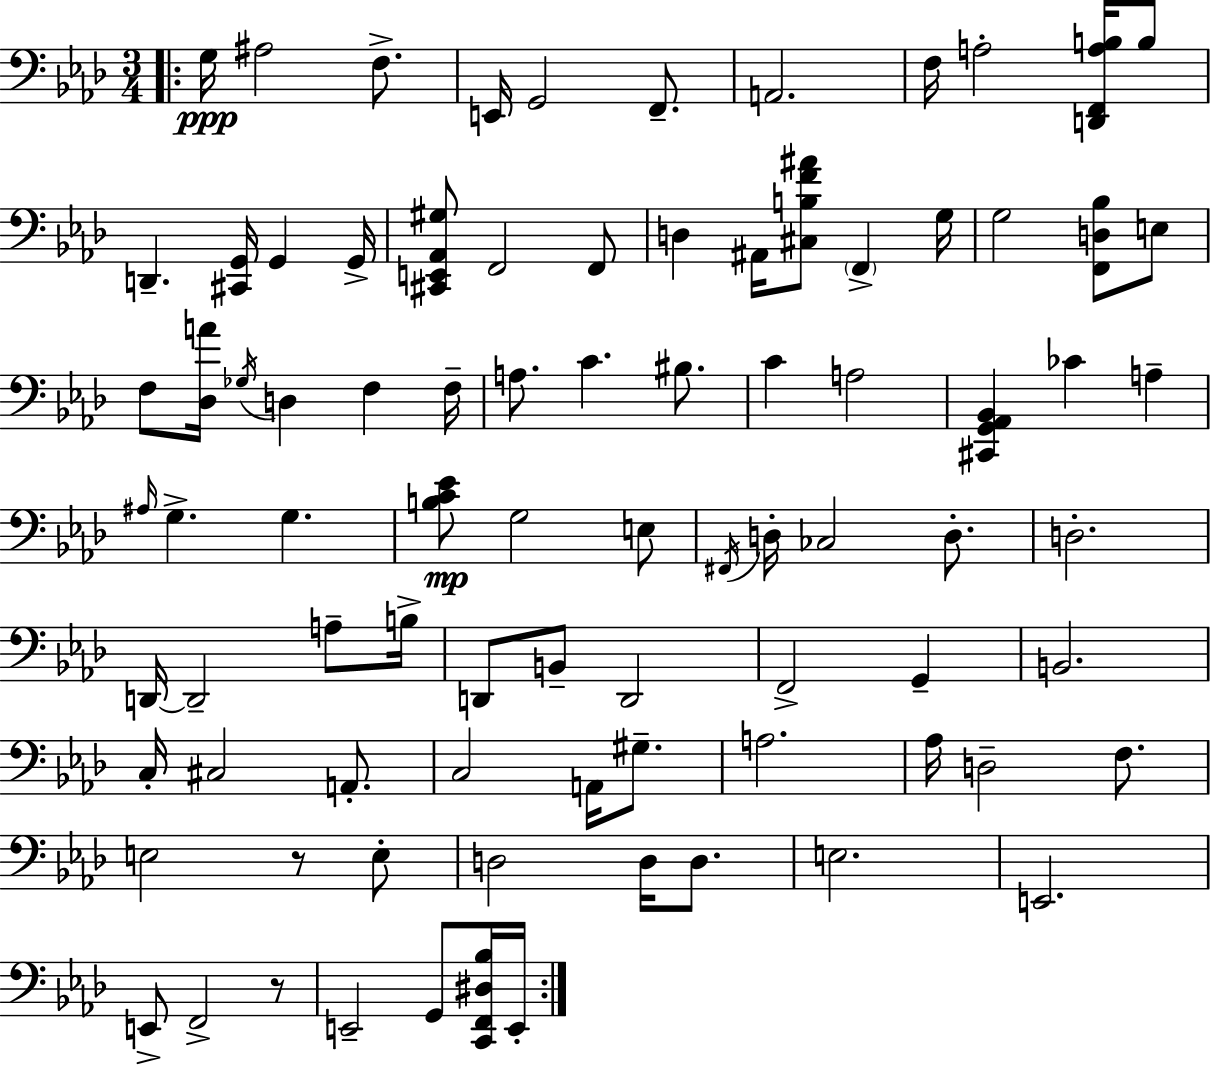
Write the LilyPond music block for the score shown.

{
  \clef bass
  \numericTimeSignature
  \time 3/4
  \key f \minor
  \repeat volta 2 { \bar ".|:" g16\ppp ais2 f8.-> | e,16 g,2 f,8.-- | a,2. | f16 a2-. <d, f, a b>16 b8 | \break d,4.-- <cis, g,>16 g,4 g,16-> | <cis, e, aes, gis>8 f,2 f,8 | d4 ais,16 <cis b f' ais'>8 \parenthesize f,4-> g16 | g2 <f, d bes>8 e8 | \break f8 <des a'>16 \acciaccatura { ges16 } d4 f4 f16-- | a8. c'4. bis8. | c'4 a2 | <cis, g, aes, bes,>4 ces'4 a4-- | \break \grace { ais16 } g4.-> g4. | <b c' ees'>8\mp g2 e8 | \acciaccatura { fis,16 } d16-. ces2 d8.-. | d2.-. | \break d,16~ d,2-- a8-- b16-> | d,8 b,8-- d,2 | f,2-> g,4-- | b,2. | \break c16-. cis2 a,8.-. | c2 a,16 gis8.-- | a2. | aes16 d2-- f8. | \break e2 r8 e8-. | d2 d16 d8. | e2. | e,2. | \break e,8-> f,2-> r8 | e,2-- g,8 <c, f, dis bes>16 e,16-. | }
}